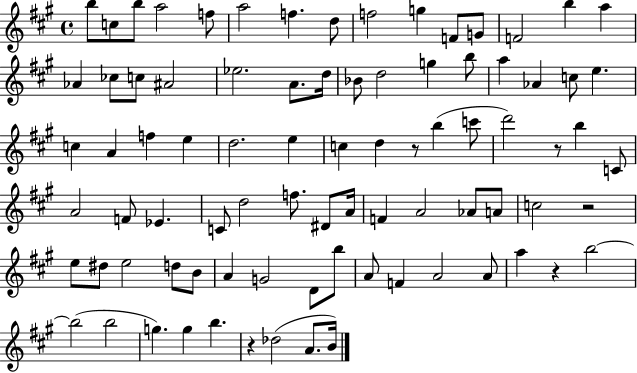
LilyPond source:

{
  \clef treble
  \time 4/4
  \defaultTimeSignature
  \key a \major
  b''8 c''8 b''8 a''2 f''8 | a''2 f''4. d''8 | f''2 g''4 f'8 g'8 | f'2 b''4 a''4 | \break aes'4 ces''8 c''8 ais'2 | ees''2. a'8. d''16 | bes'8 d''2 g''4 b''8 | a''4 aes'4 c''8 e''4. | \break c''4 a'4 f''4 e''4 | d''2. e''4 | c''4 d''4 r8 b''4( c'''8 | d'''2) r8 b''4 c'8 | \break a'2 f'8 ees'4. | c'8 d''2 f''8. dis'8 a'16 | f'4 a'2 aes'8 a'8 | c''2 r2 | \break e''8 dis''8 e''2 d''8 b'8 | a'4 g'2 d'8 b''8 | a'8 f'4 a'2 a'8 | a''4 r4 b''2~ | \break b''2( b''2 | g''4.) g''4 b''4. | r4 des''2( a'8. b'16) | \bar "|."
}